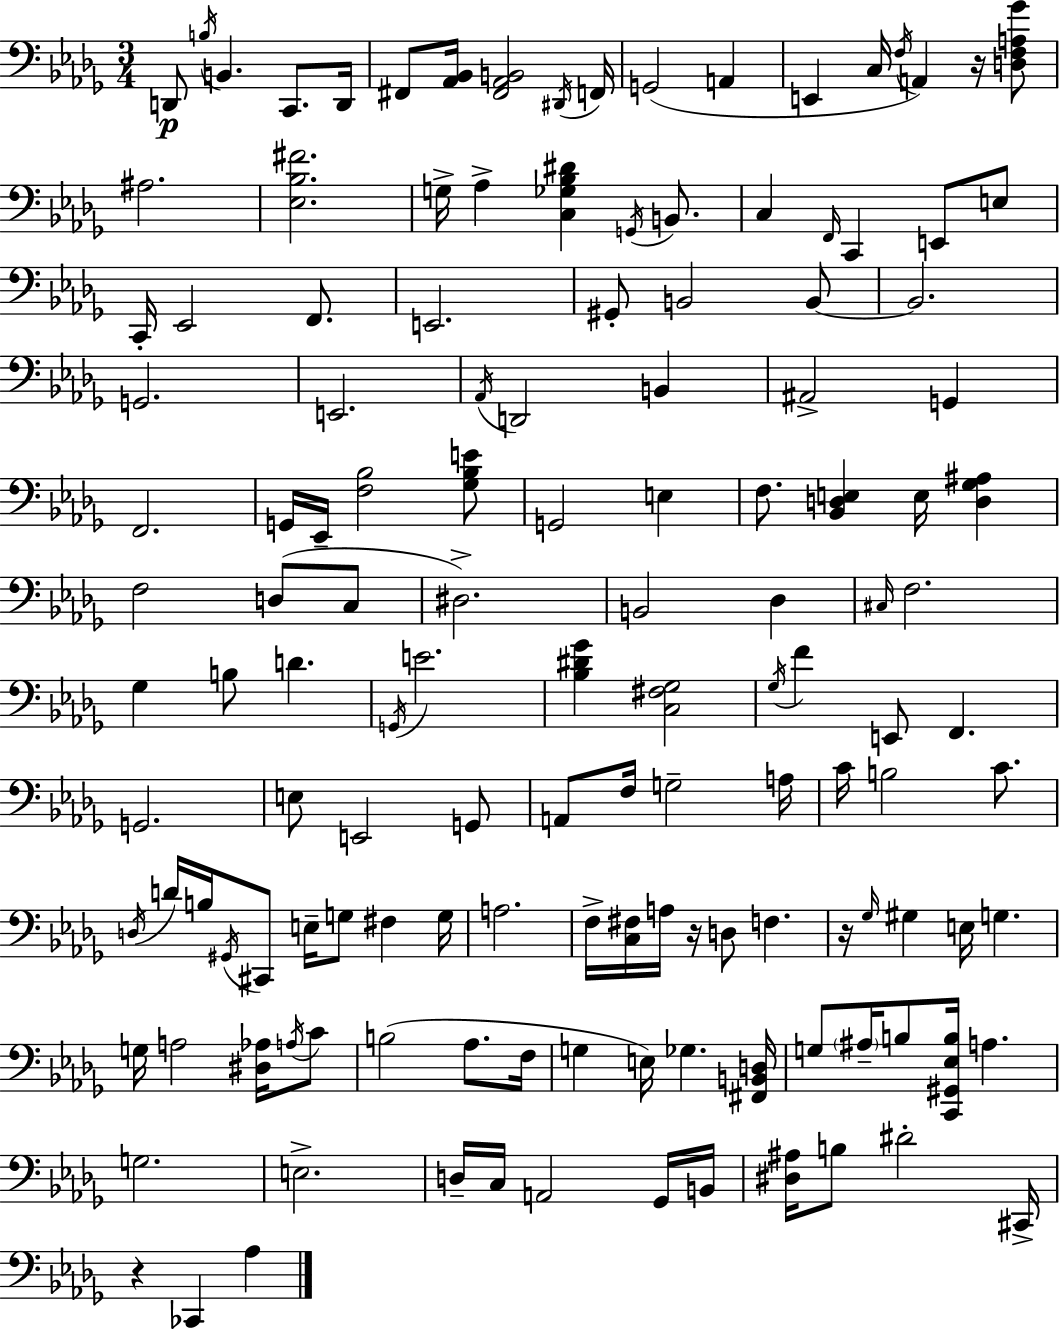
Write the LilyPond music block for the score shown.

{
  \clef bass
  \numericTimeSignature
  \time 3/4
  \key bes \minor
  d,8\p \acciaccatura { b16 } b,4. c,8. d,16 | fis,8 <aes, bes,>16 <fis, aes, b,>2 \acciaccatura { dis,16 } f,16 | g,2( a,4 | e,4 c16 \acciaccatura { f16 } a,4) r16 <d f a ges'>8 | \break ais2. | <ees bes fis'>2. | g16-> aes4-> <c ges bes dis'>4 \acciaccatura { g,16 } b,8. | c4 \grace { f,16 } c,4 e,8 e8 | \break c,16-. ees,2 f,8. | e,2. | gis,8-. b,2 b,8~ | b,2. | \break g,2. | e,2. | \acciaccatura { aes,16 } d,2 b,4 | ais,2-> g,4 | \break f,2. | g,16 ees,16-- <f bes>2 <ges bes e'>8 | g,2 e4 | f8. <bes, d e>4 e16 <d ges ais>4 | \break f2 d8( c8 | dis2.->) | b,2 des4 | \grace { cis16 } f2. | \break ges4 b8 d'4. | \acciaccatura { g,16 } e'2. | <bes dis' ges'>4 <c fis ges>2 | \acciaccatura { ges16 } f'4 e,8 f,4. | \break g,2. | e8 e,2 g,8 | a,8 f16 g2-- a16 | c'16 b2 c'8. | \break \acciaccatura { d16 } d'16 b16 \acciaccatura { gis,16 } cis,8 e16-- g8 fis4 g16 | a2. | f16-> <c fis>16 a16 r16 d8 f4. | r16 \grace { ges16 } gis4 e16 g4. | \break g16 a2 <dis aes>16 \acciaccatura { a16 } c'8 | b2( aes8. f16 | g4 e16) ges4. <fis, b, d>16 | g8 \parenthesize ais16-- b8 <c, gis, ees b>16 a4. | \break g2. | e2.-> | d16-- c16 a,2 ges,16 b,16 | <dis ais>16 b8 dis'2-. cis,16-> | \break r4 ces,4 aes4 | \bar "|."
}